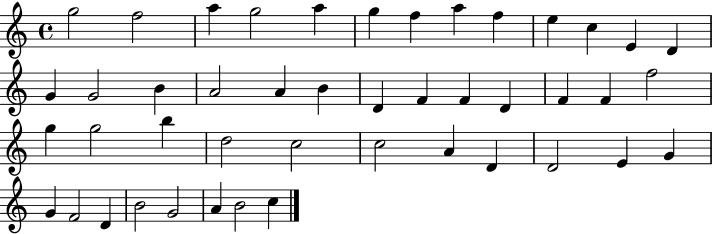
X:1
T:
M:C
L:1/8
K:C
g4 f4 | a2 g4 a2 | g2 f2 a2 f2 | e2 c2 E2 D2 |
G2 G4 B2 | A4 A2 B2 | D2 F2 F2 D2 | F2 F2 f4 |
g2 g4 b2 | d4 c4 | c4 A2 D2 | D4 E2 G2 |
G2 F4 D2 | B4 G4 | A2 B4 c2 |]